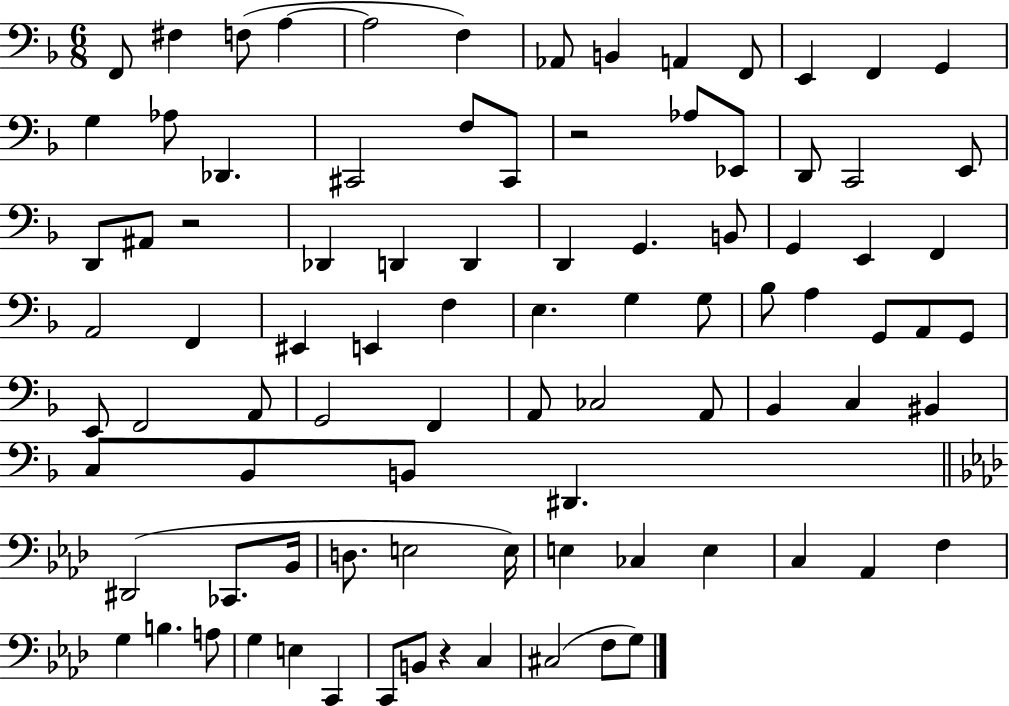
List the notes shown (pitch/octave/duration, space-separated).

F2/e F#3/q F3/e A3/q A3/h F3/q Ab2/e B2/q A2/q F2/e E2/q F2/q G2/q G3/q Ab3/e Db2/q. C#2/h F3/e C#2/e R/h Ab3/e Eb2/e D2/e C2/h E2/e D2/e A#2/e R/h Db2/q D2/q D2/q D2/q G2/q. B2/e G2/q E2/q F2/q A2/h F2/q E#2/q E2/q F3/q E3/q. G3/q G3/e Bb3/e A3/q G2/e A2/e G2/e E2/e F2/h A2/e G2/h F2/q A2/e Cb3/h A2/e Bb2/q C3/q B#2/q C3/e Bb2/e B2/e D#2/q. D#2/h Cb2/e. Bb2/s D3/e. E3/h E3/s E3/q Cb3/q E3/q C3/q Ab2/q F3/q G3/q B3/q. A3/e G3/q E3/q C2/q C2/e B2/e R/q C3/q C#3/h F3/e G3/e